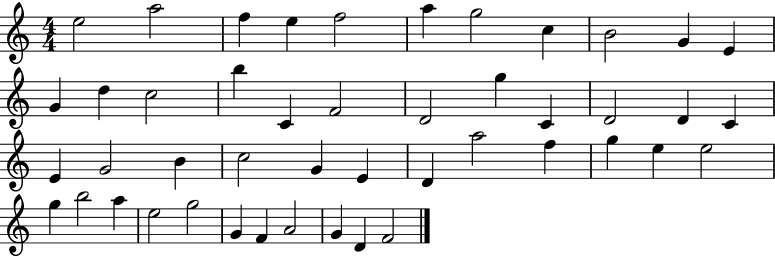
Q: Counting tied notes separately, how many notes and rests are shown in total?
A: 46